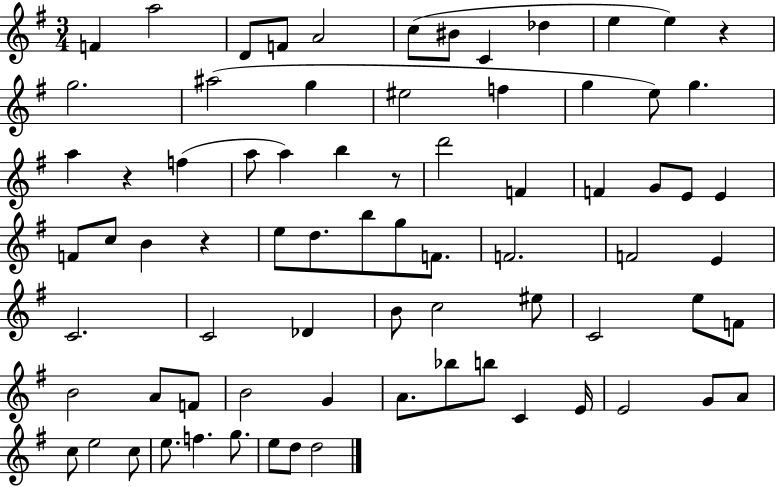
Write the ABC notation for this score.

X:1
T:
M:3/4
L:1/8
K:G
=F2 a4 | D =F A4 | (c ^B C2 _d2 | e2 e2) z2 |
g6 | (^a4 g2 | ^e4 =f2 | g2 e) g3 |
a2 z2 (=f2 | a a2) b2 z | d'4 =F2 | =F2 G E E2 |
=F c B2 z2 | e d3/2 b g =F3/2 | =F6 | =F4 E2 |
C6 | C4 _D2 | B c4 ^e | C4 e =F |
B4 A =F | B4 G2 | A3/2 _b =b C2 E/2 | E4 G A |
c e4 c | e3/2 =f3 g3/2 | e d d4 |]